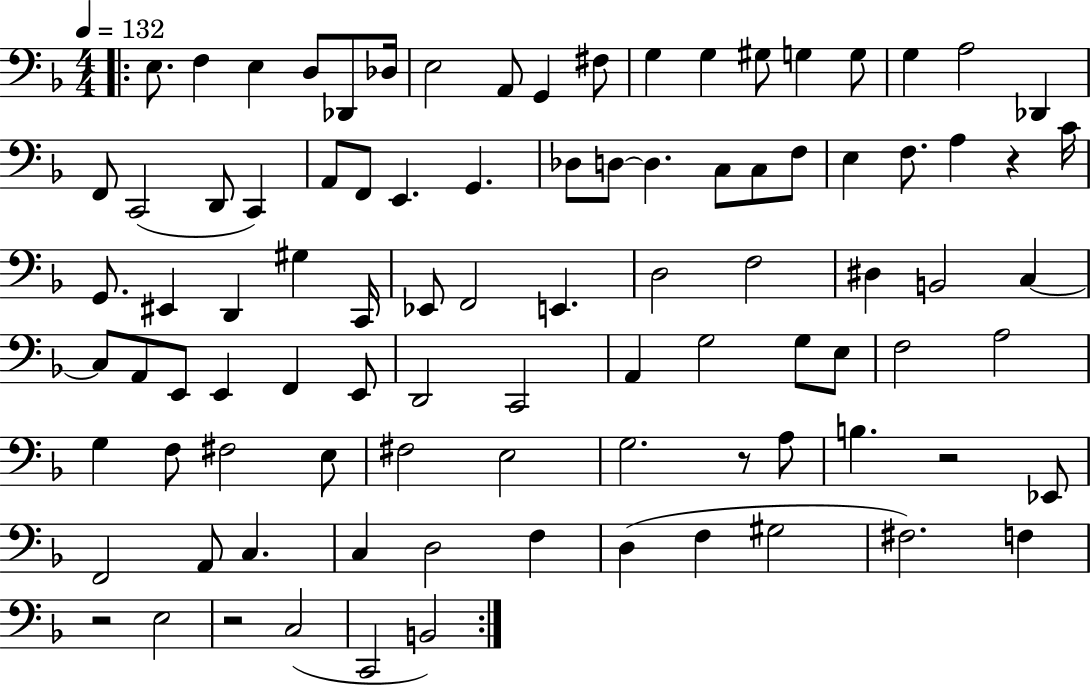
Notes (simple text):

E3/e. F3/q E3/q D3/e Db2/e Db3/s E3/h A2/e G2/q F#3/e G3/q G3/q G#3/e G3/q G3/e G3/q A3/h Db2/q F2/e C2/h D2/e C2/q A2/e F2/e E2/q. G2/q. Db3/e D3/e D3/q. C3/e C3/e F3/e E3/q F3/e. A3/q R/q C4/s G2/e. E#2/q D2/q G#3/q C2/s Eb2/e F2/h E2/q. D3/h F3/h D#3/q B2/h C3/q C3/e A2/e E2/e E2/q F2/q E2/e D2/h C2/h A2/q G3/h G3/e E3/e F3/h A3/h G3/q F3/e F#3/h E3/e F#3/h E3/h G3/h. R/e A3/e B3/q. R/h Eb2/e F2/h A2/e C3/q. C3/q D3/h F3/q D3/q F3/q G#3/h F#3/h. F3/q R/h E3/h R/h C3/h C2/h B2/h